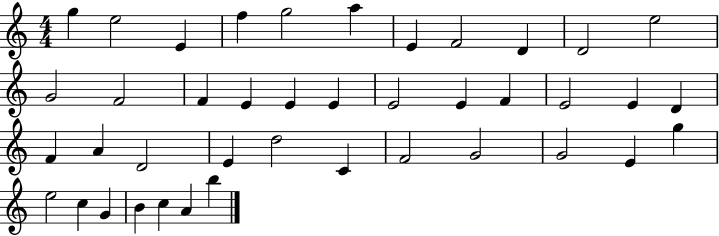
{
  \clef treble
  \numericTimeSignature
  \time 4/4
  \key c \major
  g''4 e''2 e'4 | f''4 g''2 a''4 | e'4 f'2 d'4 | d'2 e''2 | \break g'2 f'2 | f'4 e'4 e'4 e'4 | e'2 e'4 f'4 | e'2 e'4 d'4 | \break f'4 a'4 d'2 | e'4 d''2 c'4 | f'2 g'2 | g'2 e'4 g''4 | \break e''2 c''4 g'4 | b'4 c''4 a'4 b''4 | \bar "|."
}